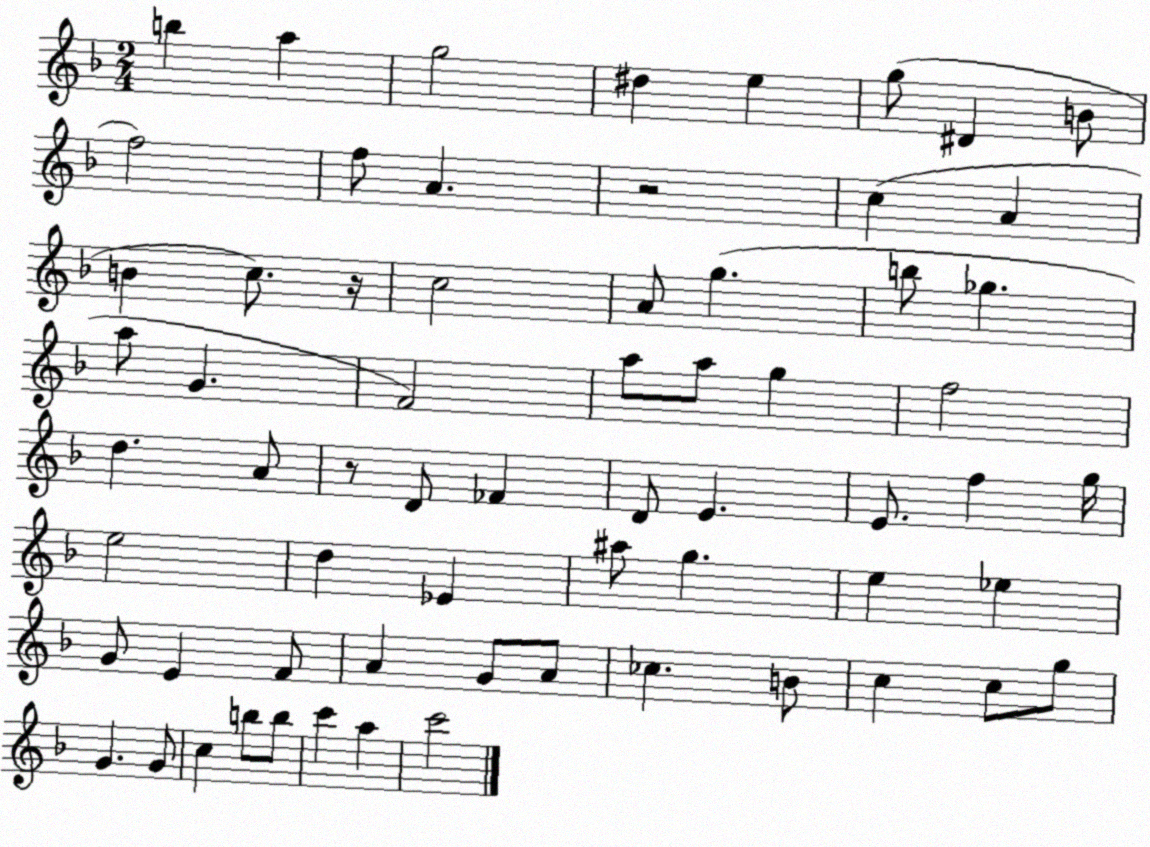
X:1
T:
M:2/4
L:1/8
K:F
=b2 a2 | g4 | ^d2 e2 | (g ^D2 =B |
f4) | f A3 | z4 | (c2 A2 |
=B2 c3/2) z/2 | c4 | A (g3 | =b _g3 |
a G3 | F4) | a a g2 | f4 |
d3 A | z D _F2 | D E3 | E3/2 f2 g/2 |
e4 | d2 _E2 | ^a g3 | e2 _e2 |
G E2 F | A2 G A | _c3 =B | c2 c g |
G3 G | c2 =b =b | c'2 a2 | c'4 |]